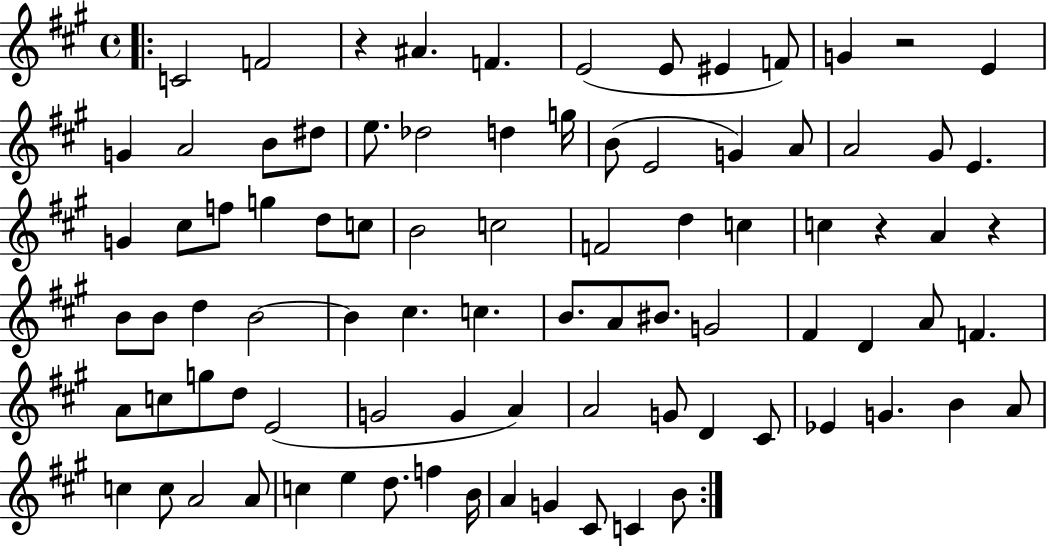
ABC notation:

X:1
T:
M:C
L:1/8
K:A
|: =C4 =F4 | z2 ^A3 =F3 | (E4 E ^E2 =F) | =G2 z4 E2 |
=G2 A4 B ^d | e3/2 _d4 =d2 =g/2 | (B E4 =G2) A | A4 G E3 |
=G2 c =f =g2 d =c | B4 =c4 | =F4 d2 =c2 | =c2 z2 A2 z2 |
B B d2 B4- | B2 c3 =c3 | B3/2 A ^B3/2 =G4 | F2 D2 A =F3 |
A =c =g d (E4 | =G4 =G2 A2) | A4 =G D2 C | _E2 =G3 B2 A |
=c2 =c A4 A | =c2 e2 d3/2 =f2 B/2 | A2 =G2 C =C2 B :|